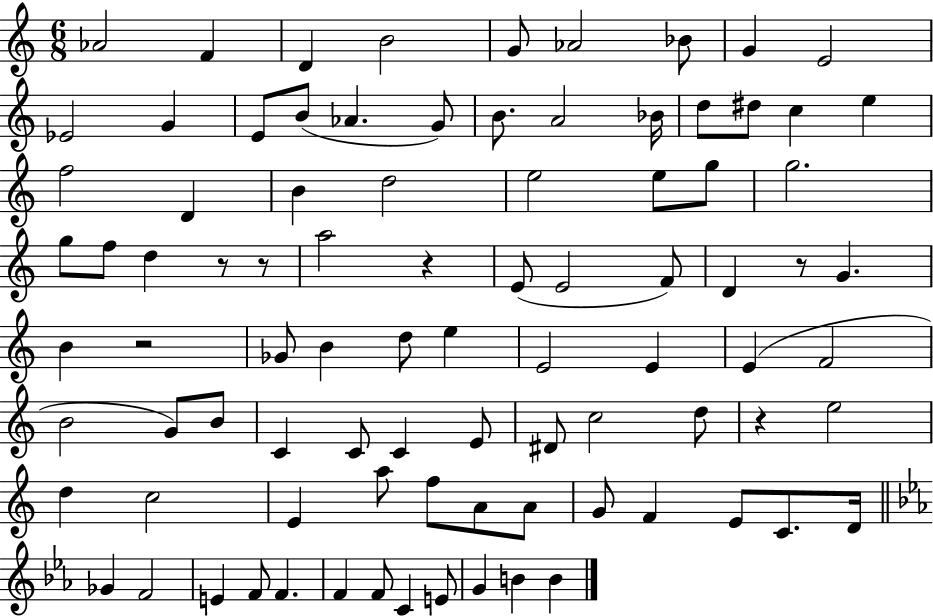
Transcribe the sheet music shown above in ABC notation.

X:1
T:
M:6/8
L:1/8
K:C
_A4 F2 | D2 B4 | G _A4 _B | G2 E4 |
_E4 G2 | E (B _A3 G) | B3/2 A4 _B/2 | d ^d c2 e2 |
f4 D2 | B2 d4 | e4 e g | g6 |
g f d2 z z | a4 z2 | (E E4 F) | D2 z G3 |
B2 z4 | _G B2 d e2 | E4 E2 | (E2 F4 |
B4 G) B | C2 C C2 E | ^D c4 =d | z2 e4 |
d2 c4 | E2 a f A A | G F2 E C3/2 D/2 ||
K:Cm
_G2 F4 | =E2 F F3 | F2 F C2 =E | G2 =B2 =B2 |]